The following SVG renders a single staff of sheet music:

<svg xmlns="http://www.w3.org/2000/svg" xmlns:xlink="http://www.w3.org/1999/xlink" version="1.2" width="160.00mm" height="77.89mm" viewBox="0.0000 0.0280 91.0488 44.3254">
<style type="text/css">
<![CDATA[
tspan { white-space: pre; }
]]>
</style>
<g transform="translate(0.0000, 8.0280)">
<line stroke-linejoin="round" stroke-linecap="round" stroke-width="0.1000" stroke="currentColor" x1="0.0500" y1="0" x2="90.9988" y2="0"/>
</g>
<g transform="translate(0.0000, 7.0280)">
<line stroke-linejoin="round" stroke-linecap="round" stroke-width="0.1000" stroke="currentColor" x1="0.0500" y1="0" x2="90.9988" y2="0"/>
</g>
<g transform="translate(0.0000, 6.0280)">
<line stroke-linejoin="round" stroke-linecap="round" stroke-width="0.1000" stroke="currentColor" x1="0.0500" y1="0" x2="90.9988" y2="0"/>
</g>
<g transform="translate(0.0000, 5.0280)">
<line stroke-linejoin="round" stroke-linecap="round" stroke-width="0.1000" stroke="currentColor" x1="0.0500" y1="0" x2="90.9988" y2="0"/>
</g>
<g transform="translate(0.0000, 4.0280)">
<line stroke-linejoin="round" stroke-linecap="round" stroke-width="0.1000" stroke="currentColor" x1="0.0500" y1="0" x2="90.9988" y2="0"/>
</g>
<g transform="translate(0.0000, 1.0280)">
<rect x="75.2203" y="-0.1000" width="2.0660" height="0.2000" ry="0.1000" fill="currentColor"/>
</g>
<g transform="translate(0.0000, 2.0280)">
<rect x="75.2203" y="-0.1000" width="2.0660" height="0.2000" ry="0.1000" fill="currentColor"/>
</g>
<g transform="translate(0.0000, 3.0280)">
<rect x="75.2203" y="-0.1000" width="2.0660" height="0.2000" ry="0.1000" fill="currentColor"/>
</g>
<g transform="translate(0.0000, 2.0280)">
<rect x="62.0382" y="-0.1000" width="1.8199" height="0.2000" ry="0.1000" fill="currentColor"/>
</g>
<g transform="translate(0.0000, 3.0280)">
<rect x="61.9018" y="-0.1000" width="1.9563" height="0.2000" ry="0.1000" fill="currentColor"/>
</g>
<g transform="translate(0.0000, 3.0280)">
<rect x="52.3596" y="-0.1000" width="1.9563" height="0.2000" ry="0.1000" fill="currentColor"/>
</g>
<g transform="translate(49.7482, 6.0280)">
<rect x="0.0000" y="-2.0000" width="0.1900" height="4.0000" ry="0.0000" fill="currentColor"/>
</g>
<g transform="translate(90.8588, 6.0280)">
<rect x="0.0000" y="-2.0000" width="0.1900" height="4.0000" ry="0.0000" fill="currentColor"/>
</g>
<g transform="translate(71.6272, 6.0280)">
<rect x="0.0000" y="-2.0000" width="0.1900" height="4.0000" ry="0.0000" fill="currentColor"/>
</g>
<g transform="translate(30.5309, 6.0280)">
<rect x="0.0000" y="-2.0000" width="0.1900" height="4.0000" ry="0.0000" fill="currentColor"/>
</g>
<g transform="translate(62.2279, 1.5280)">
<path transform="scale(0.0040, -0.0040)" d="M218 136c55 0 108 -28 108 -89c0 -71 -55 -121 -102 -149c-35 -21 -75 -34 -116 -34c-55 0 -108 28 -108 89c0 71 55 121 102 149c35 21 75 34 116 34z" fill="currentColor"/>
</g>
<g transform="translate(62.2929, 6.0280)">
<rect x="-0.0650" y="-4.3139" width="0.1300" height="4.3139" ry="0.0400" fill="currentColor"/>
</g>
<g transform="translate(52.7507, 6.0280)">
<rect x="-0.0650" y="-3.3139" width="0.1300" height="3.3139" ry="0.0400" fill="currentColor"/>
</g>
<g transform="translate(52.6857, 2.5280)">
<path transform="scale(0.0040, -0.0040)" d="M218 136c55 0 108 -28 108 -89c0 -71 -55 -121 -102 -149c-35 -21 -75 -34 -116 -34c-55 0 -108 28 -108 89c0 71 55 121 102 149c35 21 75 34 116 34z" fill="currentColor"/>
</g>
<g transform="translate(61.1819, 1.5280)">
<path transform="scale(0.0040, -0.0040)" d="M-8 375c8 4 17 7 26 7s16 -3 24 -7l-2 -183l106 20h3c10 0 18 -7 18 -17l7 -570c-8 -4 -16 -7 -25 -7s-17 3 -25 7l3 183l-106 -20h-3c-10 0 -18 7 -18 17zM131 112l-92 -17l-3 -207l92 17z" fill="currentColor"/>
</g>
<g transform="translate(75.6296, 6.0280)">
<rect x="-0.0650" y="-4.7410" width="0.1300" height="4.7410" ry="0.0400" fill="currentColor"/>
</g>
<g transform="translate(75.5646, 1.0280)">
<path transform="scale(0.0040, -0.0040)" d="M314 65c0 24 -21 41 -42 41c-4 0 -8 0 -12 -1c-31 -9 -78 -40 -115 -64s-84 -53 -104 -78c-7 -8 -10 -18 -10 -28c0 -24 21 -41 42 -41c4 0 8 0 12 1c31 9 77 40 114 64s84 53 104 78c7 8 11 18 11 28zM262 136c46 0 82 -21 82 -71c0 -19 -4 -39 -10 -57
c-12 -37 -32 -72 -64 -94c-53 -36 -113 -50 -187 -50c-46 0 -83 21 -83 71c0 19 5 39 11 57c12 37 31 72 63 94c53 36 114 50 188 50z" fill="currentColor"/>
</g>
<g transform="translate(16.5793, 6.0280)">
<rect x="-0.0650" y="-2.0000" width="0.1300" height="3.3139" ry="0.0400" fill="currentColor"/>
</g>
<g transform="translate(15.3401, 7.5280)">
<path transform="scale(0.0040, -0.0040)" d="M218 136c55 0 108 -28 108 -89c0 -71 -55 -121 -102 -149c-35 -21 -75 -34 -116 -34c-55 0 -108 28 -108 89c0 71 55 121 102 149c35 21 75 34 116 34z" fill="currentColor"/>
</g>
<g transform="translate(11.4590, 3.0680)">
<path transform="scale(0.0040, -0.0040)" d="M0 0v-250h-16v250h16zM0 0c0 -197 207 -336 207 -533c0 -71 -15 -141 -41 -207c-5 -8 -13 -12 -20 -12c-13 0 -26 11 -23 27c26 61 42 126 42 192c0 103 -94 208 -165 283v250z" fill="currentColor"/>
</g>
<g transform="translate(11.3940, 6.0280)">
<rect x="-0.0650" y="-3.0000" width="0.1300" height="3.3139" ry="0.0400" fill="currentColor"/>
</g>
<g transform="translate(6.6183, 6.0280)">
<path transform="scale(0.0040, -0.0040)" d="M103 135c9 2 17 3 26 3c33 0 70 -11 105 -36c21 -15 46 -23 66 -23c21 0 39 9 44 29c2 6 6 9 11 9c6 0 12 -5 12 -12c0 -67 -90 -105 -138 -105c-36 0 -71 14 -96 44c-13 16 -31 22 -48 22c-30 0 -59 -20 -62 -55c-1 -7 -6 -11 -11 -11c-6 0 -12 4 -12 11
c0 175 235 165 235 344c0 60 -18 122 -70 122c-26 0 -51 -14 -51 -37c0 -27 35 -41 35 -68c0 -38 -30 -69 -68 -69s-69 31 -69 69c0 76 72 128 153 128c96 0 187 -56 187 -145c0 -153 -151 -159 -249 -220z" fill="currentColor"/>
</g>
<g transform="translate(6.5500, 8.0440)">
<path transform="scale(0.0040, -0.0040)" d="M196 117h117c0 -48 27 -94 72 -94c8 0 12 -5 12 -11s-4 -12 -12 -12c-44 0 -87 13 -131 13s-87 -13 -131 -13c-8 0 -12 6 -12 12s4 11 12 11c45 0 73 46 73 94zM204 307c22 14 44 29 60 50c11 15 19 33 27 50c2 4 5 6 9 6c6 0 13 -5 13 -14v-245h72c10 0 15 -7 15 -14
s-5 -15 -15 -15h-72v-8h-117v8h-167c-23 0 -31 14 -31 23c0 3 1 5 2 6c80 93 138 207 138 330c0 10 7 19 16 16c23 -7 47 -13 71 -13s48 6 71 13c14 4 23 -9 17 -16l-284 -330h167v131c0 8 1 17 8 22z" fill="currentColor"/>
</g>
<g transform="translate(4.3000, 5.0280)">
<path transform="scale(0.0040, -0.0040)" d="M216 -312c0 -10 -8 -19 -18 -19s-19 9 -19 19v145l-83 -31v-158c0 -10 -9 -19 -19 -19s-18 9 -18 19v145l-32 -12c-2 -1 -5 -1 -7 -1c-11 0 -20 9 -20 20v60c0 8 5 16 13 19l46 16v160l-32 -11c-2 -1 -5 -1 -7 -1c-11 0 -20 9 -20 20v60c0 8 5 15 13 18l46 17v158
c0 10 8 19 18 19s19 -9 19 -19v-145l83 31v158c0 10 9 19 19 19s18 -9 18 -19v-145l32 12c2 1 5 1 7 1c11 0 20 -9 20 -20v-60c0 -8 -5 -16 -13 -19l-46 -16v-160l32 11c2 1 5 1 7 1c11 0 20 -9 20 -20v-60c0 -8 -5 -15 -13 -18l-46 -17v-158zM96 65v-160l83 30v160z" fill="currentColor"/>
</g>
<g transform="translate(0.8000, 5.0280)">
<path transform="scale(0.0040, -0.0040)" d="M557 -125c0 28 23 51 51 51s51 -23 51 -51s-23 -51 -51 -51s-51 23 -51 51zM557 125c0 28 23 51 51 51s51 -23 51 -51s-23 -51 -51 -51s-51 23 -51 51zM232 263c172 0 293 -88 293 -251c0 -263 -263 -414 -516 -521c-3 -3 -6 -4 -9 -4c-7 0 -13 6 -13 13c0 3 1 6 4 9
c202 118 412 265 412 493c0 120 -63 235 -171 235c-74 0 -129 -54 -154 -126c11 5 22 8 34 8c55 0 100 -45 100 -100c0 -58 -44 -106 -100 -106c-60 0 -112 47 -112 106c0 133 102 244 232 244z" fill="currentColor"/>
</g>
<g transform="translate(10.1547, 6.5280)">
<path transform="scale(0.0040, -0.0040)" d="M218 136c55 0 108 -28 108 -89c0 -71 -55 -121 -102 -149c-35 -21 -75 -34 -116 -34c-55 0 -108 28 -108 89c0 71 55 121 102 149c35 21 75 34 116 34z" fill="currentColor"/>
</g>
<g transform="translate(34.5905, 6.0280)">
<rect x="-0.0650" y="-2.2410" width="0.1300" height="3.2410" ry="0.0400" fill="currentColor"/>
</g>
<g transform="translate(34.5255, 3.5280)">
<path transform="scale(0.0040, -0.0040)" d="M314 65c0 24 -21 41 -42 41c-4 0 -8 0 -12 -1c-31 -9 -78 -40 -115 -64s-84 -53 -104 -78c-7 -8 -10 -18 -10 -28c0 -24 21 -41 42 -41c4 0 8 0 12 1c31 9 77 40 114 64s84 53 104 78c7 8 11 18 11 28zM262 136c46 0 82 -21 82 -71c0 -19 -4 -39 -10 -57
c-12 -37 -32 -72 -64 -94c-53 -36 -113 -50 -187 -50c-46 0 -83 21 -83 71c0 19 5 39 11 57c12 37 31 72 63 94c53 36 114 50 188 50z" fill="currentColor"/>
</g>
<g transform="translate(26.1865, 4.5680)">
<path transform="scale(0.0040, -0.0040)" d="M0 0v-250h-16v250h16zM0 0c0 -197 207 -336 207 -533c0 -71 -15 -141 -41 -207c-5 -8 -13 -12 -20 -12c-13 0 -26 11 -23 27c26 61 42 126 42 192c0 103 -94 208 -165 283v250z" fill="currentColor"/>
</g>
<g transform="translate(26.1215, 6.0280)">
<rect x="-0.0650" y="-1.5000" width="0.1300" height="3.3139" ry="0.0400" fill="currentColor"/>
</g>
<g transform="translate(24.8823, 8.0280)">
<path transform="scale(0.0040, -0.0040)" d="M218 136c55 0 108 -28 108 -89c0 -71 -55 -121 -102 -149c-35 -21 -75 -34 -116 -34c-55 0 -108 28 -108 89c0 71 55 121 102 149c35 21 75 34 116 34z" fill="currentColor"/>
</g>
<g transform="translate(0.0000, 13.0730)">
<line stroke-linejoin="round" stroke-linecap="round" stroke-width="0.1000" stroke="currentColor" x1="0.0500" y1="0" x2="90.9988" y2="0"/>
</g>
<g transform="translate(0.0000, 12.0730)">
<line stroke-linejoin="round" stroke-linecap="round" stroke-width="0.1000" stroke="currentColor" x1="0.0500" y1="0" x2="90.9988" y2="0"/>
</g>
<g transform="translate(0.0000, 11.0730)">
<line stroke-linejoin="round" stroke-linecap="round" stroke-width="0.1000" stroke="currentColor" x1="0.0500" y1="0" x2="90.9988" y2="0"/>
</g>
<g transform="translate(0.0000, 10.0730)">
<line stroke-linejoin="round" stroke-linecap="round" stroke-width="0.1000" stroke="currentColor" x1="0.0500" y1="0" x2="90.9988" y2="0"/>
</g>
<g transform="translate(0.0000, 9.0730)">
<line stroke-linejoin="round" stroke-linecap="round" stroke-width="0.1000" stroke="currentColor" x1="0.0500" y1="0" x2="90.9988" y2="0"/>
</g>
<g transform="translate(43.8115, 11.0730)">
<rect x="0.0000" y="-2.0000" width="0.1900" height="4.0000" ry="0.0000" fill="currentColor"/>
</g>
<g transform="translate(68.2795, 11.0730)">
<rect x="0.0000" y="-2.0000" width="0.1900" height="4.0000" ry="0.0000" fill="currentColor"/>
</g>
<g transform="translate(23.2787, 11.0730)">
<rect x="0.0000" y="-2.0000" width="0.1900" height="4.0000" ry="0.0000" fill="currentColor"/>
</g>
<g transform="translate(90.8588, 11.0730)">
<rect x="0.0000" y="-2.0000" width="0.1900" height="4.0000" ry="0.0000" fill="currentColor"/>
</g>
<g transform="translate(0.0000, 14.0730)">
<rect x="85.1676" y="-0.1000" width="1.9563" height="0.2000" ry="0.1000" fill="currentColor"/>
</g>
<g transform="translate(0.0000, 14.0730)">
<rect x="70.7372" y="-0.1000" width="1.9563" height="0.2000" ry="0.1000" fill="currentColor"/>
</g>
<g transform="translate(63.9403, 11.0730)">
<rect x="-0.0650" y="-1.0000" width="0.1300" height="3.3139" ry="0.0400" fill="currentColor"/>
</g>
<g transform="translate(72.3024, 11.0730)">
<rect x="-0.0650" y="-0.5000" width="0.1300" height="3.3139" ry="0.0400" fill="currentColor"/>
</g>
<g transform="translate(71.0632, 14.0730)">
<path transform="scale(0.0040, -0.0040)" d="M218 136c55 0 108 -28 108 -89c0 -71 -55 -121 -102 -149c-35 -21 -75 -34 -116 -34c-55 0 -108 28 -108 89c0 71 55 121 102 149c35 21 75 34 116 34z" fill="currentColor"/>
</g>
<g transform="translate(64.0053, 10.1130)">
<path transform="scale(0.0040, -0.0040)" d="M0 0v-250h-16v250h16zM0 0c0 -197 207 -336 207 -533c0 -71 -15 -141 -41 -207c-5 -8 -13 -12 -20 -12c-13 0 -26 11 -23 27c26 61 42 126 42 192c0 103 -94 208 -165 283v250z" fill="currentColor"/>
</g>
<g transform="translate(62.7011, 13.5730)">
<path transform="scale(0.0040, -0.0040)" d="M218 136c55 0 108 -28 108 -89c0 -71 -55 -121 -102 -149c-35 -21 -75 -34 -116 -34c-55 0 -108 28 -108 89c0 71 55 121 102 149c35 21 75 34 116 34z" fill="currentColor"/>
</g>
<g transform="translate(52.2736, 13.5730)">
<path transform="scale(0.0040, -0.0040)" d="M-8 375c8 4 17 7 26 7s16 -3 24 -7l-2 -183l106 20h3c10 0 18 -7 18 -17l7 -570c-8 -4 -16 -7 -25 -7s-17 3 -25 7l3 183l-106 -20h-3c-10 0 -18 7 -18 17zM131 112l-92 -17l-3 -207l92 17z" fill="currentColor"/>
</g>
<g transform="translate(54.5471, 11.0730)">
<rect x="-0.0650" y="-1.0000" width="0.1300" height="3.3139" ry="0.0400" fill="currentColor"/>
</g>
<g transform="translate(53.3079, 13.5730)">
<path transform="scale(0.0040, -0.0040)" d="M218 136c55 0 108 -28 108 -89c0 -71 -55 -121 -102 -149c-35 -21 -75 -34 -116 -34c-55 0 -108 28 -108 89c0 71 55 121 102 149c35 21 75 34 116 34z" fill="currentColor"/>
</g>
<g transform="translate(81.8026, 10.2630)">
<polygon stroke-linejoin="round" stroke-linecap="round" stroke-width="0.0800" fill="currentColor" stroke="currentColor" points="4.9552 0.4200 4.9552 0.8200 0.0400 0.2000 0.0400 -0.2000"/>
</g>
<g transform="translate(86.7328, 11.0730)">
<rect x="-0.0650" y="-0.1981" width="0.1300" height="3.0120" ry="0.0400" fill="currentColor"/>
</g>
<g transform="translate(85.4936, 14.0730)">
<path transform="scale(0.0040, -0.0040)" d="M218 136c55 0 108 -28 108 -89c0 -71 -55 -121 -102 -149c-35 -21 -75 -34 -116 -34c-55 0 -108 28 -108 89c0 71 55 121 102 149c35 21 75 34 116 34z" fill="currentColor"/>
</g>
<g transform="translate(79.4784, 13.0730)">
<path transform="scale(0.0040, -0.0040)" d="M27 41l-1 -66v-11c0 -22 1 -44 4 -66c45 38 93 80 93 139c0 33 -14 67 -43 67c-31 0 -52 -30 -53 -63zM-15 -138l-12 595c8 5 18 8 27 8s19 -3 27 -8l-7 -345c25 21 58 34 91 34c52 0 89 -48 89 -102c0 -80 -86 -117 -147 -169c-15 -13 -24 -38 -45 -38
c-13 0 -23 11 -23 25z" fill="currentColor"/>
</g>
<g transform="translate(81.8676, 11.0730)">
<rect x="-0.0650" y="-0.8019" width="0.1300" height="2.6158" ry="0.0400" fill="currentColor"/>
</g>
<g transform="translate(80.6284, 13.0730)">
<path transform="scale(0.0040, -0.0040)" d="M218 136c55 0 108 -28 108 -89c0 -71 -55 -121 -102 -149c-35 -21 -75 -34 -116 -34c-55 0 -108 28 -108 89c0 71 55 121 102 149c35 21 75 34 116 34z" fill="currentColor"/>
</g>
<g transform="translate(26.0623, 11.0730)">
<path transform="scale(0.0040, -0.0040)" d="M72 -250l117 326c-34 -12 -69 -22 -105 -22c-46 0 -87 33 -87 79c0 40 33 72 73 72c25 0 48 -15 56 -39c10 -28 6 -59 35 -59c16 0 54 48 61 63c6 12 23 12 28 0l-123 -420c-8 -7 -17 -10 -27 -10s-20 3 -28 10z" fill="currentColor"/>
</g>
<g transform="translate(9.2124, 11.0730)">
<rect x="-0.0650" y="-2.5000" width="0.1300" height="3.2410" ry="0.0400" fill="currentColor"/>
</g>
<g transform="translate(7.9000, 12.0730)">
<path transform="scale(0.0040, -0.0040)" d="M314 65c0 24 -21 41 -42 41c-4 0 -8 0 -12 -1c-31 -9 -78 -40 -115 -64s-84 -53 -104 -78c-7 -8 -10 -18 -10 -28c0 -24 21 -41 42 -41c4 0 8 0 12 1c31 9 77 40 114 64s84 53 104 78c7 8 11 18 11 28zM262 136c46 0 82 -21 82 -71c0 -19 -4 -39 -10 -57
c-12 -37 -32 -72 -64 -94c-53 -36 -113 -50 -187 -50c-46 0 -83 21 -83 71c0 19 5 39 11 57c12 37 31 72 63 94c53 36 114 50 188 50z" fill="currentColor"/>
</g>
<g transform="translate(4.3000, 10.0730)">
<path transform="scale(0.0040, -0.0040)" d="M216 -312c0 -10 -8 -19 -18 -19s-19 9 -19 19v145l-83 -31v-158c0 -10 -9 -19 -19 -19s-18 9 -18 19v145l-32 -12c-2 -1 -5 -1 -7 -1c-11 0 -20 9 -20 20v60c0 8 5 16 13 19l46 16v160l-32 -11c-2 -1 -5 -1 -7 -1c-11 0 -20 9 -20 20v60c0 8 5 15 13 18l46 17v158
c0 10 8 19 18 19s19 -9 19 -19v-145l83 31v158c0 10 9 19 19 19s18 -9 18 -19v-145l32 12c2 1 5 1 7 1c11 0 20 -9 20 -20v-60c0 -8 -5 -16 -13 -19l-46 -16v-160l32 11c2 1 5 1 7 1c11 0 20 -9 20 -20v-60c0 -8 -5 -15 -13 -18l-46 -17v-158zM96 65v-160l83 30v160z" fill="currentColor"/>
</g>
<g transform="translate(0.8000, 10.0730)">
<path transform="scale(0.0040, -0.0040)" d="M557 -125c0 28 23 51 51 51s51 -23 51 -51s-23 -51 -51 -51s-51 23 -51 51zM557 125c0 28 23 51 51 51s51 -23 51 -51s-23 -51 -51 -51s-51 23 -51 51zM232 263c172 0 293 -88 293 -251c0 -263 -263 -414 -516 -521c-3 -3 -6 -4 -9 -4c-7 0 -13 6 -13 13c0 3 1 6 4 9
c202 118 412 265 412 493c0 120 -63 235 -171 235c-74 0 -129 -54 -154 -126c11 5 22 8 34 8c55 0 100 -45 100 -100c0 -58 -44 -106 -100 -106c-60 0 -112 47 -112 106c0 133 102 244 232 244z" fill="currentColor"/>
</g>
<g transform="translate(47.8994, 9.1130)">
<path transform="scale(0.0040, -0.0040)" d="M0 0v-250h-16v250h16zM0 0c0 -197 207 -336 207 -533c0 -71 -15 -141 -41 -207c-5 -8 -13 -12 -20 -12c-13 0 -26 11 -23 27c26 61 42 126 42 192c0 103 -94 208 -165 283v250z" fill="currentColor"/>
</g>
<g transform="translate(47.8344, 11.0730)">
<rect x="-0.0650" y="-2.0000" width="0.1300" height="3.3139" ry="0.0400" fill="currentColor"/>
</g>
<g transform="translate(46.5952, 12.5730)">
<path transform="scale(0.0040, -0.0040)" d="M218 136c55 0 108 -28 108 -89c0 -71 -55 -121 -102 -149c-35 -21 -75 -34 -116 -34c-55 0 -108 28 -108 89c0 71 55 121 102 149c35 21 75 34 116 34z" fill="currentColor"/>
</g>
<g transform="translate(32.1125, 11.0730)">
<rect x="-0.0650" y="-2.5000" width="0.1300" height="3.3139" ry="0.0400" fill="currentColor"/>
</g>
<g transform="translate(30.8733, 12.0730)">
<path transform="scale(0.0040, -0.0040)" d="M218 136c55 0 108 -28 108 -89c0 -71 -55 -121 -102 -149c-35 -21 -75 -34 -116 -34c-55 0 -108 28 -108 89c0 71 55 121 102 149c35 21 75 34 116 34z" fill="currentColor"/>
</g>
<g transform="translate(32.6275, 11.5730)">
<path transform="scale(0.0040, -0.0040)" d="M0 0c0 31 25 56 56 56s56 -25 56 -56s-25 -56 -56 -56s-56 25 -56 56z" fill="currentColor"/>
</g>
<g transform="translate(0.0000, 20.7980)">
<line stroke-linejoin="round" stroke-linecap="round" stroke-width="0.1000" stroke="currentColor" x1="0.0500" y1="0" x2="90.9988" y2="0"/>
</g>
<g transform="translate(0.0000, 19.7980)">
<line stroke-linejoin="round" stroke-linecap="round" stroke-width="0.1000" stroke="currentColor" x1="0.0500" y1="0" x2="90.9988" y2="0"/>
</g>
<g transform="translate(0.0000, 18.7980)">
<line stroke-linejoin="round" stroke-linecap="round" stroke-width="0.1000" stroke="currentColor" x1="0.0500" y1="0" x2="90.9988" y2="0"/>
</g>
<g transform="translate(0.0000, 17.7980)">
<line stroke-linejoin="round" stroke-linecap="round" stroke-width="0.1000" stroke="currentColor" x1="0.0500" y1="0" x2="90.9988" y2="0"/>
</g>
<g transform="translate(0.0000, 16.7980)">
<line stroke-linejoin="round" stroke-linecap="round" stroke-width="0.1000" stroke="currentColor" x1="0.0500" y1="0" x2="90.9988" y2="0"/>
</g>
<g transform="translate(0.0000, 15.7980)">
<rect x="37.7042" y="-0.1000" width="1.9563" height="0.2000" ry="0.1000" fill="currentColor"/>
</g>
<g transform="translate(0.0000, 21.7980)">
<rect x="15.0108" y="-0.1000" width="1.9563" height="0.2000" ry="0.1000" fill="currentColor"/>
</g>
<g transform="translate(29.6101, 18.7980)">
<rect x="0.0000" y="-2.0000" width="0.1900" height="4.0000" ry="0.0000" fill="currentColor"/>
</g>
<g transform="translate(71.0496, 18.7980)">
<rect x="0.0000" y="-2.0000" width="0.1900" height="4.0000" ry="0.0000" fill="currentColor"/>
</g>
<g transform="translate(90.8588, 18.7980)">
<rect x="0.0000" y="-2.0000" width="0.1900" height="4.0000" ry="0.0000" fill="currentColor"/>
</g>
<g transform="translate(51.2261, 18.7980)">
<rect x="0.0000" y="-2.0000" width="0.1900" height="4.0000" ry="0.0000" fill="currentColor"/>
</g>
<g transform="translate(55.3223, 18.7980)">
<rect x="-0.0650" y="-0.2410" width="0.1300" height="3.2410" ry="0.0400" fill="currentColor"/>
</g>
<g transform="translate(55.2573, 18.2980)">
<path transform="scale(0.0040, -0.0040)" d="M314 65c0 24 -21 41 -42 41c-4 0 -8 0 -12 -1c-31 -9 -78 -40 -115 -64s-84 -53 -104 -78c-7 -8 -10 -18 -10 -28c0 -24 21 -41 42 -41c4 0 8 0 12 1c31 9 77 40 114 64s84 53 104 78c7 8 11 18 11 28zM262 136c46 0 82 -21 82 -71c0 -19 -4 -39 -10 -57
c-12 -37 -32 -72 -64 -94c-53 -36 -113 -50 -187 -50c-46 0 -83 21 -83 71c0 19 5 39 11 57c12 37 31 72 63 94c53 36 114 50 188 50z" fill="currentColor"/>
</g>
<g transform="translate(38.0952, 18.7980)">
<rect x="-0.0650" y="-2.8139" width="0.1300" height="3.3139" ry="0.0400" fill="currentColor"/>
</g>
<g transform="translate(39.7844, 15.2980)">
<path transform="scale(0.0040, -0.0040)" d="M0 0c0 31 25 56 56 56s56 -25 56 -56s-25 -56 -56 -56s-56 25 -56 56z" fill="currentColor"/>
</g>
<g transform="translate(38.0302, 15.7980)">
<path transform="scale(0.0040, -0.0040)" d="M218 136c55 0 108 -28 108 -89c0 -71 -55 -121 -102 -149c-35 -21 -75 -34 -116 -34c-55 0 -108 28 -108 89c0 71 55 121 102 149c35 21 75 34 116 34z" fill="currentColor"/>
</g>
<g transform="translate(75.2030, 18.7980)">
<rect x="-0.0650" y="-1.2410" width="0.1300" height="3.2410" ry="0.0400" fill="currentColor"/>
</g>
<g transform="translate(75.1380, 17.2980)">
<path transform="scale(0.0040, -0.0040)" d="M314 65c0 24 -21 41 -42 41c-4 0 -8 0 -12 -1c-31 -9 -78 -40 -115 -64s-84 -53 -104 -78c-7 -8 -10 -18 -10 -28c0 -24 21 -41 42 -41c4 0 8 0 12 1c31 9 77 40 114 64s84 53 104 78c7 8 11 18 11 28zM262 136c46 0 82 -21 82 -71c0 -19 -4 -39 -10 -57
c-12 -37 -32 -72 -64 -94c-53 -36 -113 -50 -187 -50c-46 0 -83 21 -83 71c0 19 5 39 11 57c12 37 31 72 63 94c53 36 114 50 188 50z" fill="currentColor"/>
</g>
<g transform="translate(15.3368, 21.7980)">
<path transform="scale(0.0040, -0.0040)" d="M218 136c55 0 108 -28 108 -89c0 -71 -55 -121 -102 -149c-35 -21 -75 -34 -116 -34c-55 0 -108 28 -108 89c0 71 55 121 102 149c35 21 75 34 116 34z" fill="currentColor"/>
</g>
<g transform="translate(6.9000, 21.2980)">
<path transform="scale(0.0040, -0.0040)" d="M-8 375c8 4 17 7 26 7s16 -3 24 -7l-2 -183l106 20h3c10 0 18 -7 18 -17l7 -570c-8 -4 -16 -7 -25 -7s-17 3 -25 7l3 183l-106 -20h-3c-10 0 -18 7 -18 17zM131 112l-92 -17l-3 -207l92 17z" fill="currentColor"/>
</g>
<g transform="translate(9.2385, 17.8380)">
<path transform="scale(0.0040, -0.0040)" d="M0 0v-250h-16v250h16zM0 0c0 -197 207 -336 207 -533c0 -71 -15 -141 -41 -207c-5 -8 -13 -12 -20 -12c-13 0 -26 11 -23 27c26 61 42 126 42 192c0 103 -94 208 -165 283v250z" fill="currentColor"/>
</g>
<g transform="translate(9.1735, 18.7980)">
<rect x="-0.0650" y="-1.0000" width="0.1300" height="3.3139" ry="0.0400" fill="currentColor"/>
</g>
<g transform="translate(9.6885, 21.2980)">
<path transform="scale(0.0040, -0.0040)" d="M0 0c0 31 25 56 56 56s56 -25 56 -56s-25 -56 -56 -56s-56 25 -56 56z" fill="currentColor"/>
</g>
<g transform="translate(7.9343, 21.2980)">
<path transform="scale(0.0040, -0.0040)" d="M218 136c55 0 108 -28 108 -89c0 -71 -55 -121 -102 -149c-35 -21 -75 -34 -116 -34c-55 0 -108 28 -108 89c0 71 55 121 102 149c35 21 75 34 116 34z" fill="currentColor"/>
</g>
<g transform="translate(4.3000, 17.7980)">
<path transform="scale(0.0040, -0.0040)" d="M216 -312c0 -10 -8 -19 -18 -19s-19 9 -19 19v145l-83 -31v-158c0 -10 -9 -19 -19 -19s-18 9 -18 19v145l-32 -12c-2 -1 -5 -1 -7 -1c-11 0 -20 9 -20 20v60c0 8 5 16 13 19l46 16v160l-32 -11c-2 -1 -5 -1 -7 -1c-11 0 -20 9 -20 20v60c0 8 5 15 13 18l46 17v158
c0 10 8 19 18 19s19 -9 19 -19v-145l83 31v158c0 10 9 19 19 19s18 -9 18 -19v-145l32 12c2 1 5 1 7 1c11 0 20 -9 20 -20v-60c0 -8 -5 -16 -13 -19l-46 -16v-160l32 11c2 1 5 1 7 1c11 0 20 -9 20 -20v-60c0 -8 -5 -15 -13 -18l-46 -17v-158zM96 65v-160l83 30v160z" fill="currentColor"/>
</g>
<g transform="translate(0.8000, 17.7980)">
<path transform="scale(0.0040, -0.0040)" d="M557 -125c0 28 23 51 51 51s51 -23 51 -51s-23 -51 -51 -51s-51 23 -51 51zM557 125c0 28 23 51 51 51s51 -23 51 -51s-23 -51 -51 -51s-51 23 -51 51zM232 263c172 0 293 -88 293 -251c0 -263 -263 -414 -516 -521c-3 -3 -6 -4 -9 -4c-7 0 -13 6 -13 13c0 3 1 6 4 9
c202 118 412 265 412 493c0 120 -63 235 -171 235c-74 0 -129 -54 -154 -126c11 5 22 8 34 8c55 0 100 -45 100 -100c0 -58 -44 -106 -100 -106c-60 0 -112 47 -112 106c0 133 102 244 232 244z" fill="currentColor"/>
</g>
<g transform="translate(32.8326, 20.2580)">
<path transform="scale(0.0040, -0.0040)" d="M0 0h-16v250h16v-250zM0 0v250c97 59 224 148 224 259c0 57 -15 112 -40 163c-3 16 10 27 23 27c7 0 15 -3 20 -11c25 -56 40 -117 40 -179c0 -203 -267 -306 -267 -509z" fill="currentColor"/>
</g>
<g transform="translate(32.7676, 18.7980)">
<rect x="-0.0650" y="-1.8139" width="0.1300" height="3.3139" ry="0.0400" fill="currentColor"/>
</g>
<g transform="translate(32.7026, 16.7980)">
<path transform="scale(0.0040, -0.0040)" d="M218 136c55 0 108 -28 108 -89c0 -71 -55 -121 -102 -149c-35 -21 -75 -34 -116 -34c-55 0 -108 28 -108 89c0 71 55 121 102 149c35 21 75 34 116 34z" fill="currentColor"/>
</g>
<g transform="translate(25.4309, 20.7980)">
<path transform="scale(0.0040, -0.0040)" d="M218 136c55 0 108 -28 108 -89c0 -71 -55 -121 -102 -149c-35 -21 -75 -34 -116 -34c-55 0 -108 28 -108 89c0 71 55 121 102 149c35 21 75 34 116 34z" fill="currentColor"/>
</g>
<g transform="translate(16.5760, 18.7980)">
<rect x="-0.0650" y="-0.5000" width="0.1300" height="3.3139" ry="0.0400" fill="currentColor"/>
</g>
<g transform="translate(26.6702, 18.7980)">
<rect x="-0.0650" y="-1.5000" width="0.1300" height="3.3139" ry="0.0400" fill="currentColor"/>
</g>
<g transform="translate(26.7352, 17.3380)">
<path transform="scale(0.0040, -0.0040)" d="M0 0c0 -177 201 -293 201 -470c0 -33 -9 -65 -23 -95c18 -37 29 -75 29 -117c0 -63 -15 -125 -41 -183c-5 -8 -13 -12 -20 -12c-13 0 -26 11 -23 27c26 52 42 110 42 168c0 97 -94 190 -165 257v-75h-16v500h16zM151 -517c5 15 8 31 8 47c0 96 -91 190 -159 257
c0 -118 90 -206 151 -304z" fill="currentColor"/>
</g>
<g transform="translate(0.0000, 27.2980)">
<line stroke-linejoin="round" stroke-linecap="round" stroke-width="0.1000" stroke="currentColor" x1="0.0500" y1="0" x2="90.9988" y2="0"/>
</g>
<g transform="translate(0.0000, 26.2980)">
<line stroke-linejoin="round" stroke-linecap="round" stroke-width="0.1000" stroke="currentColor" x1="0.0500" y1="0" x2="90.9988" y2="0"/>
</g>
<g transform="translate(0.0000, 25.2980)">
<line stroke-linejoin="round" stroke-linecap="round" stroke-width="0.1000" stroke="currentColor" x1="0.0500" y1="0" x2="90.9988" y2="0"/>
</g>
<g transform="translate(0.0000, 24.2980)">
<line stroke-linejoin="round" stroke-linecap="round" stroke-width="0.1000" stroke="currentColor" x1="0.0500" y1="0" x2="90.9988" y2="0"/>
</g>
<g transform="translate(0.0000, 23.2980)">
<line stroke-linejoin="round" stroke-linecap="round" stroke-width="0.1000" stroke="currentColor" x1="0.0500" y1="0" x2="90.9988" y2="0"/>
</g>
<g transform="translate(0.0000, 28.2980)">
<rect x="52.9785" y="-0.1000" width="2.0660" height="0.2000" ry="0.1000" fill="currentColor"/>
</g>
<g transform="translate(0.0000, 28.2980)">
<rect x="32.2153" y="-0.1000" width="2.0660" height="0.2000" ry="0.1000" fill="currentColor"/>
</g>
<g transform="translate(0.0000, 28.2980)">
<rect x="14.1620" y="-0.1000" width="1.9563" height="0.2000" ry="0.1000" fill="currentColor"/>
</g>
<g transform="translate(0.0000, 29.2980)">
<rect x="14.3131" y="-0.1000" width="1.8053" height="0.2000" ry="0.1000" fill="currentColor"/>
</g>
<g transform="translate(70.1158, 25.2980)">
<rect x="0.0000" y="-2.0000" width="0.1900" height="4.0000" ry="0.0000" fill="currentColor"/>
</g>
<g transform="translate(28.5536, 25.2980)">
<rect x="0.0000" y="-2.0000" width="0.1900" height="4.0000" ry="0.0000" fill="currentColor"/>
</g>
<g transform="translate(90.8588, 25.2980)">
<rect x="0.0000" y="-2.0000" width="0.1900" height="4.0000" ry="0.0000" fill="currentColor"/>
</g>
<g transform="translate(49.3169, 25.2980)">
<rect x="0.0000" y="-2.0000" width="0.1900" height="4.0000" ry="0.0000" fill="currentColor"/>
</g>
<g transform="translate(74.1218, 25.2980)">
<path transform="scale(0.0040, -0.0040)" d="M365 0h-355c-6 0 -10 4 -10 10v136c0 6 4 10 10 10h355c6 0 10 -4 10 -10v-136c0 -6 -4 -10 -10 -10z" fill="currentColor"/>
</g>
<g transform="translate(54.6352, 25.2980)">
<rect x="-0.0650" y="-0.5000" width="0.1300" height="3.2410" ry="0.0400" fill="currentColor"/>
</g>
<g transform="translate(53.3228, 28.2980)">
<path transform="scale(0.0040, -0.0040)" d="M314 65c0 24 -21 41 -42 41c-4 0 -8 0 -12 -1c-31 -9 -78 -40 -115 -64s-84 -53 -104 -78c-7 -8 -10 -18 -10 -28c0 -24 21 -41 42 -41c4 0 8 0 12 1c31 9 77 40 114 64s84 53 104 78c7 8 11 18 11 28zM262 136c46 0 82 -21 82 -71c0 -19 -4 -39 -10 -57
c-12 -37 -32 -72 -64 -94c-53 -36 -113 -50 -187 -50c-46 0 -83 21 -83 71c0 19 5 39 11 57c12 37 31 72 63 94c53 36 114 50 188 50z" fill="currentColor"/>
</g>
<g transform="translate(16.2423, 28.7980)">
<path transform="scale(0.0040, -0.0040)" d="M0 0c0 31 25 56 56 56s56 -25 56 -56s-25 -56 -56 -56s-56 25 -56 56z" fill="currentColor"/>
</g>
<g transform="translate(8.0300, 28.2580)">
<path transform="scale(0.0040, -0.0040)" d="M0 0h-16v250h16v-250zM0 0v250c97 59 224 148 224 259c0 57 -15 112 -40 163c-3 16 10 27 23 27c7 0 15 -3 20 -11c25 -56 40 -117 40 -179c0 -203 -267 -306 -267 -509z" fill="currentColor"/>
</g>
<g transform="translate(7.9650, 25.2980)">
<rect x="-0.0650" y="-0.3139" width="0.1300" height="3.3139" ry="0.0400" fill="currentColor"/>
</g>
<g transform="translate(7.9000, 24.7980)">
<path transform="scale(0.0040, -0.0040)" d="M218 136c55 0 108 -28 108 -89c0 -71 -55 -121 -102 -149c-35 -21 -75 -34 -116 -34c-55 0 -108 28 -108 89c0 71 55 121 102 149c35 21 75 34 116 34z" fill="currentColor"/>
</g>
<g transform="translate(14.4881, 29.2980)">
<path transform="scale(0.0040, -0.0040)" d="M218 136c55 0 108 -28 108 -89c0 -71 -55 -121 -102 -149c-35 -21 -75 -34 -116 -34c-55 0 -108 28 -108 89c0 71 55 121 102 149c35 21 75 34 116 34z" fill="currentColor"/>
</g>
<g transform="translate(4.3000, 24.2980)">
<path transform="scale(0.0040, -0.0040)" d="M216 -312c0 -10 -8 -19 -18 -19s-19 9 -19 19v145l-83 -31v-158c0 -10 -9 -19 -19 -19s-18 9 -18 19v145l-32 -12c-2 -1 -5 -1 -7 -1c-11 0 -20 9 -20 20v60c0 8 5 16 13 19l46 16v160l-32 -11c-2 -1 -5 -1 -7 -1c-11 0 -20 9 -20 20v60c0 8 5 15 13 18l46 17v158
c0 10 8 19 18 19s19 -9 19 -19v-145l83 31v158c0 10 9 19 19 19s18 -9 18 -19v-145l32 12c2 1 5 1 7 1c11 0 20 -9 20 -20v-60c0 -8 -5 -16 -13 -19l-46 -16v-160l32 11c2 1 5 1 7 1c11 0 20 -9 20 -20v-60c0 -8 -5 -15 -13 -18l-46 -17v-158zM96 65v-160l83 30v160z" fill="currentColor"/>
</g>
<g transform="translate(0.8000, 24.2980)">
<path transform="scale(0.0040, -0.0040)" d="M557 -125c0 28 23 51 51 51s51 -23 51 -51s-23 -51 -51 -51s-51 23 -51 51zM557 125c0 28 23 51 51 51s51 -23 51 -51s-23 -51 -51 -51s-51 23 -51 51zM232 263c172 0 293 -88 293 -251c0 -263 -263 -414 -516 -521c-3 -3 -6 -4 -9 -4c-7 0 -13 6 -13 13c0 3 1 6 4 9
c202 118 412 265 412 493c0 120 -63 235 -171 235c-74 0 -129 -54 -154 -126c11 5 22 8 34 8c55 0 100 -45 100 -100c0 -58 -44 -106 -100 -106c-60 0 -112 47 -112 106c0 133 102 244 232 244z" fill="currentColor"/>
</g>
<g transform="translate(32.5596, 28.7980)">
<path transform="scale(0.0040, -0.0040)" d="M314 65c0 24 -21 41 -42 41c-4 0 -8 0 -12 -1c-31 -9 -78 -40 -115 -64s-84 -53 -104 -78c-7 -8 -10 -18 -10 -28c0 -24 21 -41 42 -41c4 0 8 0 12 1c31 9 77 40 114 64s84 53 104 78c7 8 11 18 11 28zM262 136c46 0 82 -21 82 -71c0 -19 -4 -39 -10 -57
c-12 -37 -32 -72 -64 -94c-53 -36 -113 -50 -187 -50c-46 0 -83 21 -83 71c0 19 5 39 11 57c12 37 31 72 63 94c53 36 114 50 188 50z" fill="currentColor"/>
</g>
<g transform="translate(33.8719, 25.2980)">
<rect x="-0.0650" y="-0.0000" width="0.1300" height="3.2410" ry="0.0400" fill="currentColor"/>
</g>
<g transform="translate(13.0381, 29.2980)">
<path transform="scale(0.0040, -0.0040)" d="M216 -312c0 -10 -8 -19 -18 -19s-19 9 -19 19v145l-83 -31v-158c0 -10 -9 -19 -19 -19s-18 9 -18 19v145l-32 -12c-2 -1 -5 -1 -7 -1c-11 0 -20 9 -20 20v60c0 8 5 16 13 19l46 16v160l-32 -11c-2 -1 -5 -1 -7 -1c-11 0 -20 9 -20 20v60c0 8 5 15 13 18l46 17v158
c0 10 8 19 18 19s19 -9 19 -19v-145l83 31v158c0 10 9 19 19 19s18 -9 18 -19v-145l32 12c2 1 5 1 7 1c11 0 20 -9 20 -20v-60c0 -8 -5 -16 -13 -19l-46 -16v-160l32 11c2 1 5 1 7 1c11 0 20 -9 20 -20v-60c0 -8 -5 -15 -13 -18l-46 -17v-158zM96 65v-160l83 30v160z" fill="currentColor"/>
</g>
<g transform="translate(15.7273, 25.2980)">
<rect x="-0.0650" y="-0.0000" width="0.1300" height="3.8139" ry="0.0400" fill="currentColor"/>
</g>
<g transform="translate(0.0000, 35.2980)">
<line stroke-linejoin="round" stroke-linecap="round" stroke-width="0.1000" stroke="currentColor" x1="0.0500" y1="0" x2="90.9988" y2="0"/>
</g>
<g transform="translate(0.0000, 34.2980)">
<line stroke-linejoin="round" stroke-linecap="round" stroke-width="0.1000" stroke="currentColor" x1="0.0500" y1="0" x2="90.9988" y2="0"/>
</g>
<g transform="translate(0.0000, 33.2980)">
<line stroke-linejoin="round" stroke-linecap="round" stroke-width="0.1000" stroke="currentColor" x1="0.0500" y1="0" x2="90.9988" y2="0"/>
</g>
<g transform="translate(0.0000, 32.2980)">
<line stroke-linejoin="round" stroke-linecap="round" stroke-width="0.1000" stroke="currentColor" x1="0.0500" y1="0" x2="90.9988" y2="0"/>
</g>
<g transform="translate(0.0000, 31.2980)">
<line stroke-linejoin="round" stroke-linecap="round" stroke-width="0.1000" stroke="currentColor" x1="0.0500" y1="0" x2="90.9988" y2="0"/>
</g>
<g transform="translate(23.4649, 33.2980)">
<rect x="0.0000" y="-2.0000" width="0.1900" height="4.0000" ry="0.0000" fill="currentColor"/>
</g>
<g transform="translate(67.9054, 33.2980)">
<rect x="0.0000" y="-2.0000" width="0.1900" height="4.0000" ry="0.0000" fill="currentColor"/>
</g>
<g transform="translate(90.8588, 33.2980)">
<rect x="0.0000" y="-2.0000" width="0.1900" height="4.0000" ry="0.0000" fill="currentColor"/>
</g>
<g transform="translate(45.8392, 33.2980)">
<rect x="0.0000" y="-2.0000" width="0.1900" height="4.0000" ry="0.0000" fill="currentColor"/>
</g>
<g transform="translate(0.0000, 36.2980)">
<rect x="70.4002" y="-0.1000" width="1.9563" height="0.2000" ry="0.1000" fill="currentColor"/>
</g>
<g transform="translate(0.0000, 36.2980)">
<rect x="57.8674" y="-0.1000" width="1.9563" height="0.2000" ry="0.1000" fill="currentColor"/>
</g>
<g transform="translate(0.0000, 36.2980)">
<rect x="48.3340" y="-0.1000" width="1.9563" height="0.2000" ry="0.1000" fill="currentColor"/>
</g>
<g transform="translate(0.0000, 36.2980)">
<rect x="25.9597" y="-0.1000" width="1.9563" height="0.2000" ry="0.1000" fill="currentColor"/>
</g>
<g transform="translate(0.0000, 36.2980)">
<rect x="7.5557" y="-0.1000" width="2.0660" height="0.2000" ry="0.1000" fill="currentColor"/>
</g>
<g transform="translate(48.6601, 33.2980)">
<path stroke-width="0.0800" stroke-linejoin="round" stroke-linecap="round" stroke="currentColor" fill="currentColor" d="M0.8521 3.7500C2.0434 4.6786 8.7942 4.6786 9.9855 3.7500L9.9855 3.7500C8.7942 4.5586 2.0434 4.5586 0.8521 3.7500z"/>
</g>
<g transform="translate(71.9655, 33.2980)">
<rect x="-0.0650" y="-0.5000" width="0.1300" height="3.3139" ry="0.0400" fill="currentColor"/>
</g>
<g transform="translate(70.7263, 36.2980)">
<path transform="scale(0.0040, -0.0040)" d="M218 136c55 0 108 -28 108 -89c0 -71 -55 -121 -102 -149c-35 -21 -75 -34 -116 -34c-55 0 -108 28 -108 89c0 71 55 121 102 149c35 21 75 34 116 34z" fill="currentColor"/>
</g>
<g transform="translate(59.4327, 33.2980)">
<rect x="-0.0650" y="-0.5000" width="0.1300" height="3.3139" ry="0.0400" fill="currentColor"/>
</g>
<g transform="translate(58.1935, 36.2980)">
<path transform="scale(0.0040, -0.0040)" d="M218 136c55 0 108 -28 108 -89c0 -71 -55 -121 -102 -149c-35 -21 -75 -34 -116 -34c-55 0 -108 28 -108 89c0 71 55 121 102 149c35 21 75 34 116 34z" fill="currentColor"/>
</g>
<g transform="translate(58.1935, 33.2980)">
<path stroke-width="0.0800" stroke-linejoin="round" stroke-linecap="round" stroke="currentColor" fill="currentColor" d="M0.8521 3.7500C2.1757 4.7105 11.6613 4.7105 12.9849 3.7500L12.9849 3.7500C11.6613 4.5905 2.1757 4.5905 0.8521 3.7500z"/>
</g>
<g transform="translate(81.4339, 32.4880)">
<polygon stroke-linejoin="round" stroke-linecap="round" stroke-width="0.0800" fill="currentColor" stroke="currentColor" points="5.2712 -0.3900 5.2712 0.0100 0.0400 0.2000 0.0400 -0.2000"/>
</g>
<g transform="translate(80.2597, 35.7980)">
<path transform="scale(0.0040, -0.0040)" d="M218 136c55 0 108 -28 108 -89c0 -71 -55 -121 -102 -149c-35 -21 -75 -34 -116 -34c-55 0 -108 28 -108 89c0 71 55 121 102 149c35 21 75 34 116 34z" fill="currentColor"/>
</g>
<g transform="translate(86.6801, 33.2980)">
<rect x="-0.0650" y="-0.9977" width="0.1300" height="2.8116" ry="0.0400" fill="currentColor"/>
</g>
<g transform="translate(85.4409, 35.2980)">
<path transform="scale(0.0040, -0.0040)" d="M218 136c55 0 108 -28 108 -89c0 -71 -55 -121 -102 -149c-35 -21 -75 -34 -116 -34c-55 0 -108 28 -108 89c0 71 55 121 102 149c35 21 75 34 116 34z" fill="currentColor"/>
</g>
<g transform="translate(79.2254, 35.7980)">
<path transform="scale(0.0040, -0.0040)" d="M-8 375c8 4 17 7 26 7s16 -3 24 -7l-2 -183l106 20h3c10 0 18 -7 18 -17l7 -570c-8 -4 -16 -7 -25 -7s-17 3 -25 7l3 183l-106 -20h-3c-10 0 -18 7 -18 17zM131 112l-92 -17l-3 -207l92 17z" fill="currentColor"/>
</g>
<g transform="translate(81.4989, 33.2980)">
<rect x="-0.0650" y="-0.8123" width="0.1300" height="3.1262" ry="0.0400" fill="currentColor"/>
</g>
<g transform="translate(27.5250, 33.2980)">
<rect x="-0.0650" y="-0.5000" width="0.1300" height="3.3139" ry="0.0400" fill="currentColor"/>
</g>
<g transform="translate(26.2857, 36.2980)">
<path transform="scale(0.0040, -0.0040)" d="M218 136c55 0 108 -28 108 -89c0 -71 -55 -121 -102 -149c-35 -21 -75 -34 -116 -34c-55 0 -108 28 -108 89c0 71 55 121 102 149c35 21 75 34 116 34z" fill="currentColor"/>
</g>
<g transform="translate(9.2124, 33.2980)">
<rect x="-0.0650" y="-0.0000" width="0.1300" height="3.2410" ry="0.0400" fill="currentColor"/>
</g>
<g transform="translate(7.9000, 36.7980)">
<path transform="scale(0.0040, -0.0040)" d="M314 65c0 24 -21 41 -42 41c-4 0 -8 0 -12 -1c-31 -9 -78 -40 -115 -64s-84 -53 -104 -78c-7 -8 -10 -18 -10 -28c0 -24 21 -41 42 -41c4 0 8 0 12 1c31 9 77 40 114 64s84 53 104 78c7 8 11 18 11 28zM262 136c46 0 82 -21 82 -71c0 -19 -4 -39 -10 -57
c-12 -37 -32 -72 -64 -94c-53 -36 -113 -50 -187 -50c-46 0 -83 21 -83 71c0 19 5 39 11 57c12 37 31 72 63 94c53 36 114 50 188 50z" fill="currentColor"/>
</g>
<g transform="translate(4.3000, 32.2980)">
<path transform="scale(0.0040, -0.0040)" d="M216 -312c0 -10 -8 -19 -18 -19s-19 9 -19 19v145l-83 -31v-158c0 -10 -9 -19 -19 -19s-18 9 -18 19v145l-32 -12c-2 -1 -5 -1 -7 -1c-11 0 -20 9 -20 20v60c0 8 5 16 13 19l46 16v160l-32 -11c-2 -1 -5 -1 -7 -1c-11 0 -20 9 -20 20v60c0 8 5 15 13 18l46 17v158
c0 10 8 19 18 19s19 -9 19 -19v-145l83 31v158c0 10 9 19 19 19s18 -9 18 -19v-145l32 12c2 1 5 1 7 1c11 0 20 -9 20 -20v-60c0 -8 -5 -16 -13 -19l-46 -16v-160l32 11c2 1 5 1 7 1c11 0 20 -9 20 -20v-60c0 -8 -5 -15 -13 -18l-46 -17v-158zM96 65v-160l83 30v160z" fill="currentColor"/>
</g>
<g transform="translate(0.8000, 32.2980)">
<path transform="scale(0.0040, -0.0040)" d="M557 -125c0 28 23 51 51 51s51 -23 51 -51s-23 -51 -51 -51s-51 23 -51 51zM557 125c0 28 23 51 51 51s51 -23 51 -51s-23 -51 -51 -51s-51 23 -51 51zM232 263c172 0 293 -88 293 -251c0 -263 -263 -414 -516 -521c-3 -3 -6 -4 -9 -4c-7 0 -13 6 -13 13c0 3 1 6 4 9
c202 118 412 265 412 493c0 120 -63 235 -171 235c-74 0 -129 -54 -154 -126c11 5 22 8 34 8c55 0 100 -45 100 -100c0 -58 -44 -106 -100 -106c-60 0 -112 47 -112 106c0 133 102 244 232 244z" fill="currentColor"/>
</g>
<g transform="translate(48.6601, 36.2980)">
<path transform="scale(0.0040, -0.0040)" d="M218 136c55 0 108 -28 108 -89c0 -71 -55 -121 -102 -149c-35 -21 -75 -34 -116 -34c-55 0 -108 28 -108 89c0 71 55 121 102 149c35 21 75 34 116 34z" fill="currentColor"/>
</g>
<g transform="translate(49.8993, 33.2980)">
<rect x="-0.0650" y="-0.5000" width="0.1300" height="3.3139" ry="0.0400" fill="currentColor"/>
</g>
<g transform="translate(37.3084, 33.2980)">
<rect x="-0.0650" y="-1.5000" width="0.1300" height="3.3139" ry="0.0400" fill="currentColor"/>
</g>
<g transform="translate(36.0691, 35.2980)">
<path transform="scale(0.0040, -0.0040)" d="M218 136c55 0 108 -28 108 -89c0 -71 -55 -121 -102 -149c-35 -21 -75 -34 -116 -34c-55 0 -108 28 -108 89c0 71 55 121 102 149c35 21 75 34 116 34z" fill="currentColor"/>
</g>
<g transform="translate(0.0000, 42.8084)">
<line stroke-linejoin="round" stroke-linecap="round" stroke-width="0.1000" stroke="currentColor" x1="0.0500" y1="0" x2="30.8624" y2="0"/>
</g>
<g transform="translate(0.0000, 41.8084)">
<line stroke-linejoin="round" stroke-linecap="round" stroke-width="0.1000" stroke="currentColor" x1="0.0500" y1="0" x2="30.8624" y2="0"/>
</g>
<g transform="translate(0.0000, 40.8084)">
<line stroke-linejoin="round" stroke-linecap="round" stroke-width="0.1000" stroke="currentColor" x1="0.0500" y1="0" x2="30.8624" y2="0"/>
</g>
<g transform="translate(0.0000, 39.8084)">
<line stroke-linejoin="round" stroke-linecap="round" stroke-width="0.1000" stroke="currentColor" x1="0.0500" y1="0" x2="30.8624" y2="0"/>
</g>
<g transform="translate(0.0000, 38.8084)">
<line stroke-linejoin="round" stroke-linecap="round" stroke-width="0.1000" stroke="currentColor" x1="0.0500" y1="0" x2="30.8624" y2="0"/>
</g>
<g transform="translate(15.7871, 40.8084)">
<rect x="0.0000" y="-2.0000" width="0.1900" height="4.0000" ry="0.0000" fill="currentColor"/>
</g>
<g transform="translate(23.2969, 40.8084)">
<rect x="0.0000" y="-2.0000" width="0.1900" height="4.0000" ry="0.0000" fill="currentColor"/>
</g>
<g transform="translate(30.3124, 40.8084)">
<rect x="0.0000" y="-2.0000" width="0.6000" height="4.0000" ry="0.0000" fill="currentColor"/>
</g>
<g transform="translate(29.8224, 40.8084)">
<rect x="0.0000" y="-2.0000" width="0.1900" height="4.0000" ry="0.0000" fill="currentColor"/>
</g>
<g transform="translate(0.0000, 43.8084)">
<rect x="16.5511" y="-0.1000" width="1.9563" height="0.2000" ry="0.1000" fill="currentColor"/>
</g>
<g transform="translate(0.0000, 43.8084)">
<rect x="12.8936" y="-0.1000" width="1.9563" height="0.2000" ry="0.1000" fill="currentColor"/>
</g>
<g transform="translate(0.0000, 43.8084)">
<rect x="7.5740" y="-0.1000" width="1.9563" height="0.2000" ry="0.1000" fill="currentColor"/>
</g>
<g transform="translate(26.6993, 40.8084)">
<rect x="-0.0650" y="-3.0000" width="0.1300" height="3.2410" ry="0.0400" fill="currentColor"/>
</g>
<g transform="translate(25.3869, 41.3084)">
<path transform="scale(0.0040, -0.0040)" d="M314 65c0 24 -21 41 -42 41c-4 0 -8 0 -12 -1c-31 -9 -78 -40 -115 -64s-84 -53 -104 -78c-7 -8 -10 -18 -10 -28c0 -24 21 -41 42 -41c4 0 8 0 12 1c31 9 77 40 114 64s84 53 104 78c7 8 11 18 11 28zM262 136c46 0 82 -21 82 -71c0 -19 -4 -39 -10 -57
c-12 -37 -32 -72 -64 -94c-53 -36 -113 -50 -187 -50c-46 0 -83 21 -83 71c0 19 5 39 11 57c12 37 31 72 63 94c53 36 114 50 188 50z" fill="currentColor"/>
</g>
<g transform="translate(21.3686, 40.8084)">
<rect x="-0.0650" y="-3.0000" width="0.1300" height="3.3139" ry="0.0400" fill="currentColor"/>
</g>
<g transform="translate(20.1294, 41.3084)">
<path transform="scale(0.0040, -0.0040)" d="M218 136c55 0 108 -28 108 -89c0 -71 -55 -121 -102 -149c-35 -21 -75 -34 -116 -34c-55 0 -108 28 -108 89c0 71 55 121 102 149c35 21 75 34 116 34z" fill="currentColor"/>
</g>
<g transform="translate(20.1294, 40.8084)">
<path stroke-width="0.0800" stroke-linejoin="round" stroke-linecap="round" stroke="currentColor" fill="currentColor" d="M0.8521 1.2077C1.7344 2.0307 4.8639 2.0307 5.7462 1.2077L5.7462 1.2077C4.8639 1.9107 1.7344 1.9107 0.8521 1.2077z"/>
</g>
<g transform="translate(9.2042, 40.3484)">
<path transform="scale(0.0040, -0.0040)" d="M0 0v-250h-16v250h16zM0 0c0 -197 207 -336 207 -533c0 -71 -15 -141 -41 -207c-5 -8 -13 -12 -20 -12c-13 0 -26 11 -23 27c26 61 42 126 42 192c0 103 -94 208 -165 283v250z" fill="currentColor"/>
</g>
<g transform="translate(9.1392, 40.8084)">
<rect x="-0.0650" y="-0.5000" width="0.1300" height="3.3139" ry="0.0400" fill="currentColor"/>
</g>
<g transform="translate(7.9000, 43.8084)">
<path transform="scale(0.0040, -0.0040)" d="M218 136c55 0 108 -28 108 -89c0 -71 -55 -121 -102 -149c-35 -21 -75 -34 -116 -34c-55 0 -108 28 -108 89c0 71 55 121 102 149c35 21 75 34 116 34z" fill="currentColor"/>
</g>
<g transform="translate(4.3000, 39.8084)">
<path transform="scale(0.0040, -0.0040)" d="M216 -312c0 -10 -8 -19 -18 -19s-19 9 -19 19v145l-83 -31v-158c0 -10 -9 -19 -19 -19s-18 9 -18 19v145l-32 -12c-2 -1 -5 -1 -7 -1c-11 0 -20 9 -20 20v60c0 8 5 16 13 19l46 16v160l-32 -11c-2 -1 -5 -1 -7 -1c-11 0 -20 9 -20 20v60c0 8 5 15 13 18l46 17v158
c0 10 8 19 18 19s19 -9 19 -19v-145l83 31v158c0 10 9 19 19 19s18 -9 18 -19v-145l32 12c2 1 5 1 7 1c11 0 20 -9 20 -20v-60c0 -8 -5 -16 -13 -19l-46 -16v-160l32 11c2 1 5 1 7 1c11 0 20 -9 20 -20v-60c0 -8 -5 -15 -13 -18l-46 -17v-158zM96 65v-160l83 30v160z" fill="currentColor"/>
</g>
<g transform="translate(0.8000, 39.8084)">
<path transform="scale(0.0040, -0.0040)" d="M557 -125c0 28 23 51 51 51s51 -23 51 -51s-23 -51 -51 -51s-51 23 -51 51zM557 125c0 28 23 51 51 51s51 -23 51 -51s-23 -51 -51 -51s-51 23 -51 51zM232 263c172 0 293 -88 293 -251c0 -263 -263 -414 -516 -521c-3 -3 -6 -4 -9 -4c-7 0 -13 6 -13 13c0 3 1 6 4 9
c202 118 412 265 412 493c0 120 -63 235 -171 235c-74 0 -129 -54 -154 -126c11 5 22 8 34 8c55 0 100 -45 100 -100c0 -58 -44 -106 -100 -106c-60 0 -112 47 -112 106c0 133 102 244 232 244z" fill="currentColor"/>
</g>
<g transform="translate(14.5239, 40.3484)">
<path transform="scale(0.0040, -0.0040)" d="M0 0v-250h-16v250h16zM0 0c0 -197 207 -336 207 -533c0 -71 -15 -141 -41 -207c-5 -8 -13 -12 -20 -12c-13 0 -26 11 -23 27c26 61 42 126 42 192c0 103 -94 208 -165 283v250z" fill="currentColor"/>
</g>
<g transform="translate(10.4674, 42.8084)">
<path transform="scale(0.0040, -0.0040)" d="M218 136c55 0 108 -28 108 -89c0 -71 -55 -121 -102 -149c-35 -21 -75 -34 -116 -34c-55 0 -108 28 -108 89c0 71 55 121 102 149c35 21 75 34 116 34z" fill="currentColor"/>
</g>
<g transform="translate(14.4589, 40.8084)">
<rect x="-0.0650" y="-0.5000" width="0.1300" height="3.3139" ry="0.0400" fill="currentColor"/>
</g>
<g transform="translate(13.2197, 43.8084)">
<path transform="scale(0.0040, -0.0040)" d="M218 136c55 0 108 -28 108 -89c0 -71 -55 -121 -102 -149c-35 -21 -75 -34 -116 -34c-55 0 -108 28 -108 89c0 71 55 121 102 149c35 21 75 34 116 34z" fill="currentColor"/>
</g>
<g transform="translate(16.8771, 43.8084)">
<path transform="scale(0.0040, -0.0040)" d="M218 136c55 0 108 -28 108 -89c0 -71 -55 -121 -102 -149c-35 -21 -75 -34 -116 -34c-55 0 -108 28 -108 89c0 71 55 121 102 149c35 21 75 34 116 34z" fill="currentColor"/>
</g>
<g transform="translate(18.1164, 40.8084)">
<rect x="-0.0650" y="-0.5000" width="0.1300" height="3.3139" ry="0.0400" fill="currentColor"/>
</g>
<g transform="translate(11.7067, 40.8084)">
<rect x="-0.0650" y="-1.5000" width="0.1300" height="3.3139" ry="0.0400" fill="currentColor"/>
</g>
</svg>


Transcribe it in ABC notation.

X:1
T:
M:2/4
L:1/8
K:G clef=bass
C, A,,2 G,, | B,4 | D2 =F2 | G4 |
B,,4 | z B,,3 | A,, =F,,2 =F,, | E,,2 _G,, E,, |
=F,,3/2 E,,2 G,,/2 | A, C3 | E,4 | G,4 |
E, ^C,,3 | D,,4 | E,,4 | z4 |
D,,4 | E,,2 G,,2 | E,,2- E,,2- | E,,2 =F,, G,, |
E,, G,,2 E,, | E,,2 C,2- | C,4 |]